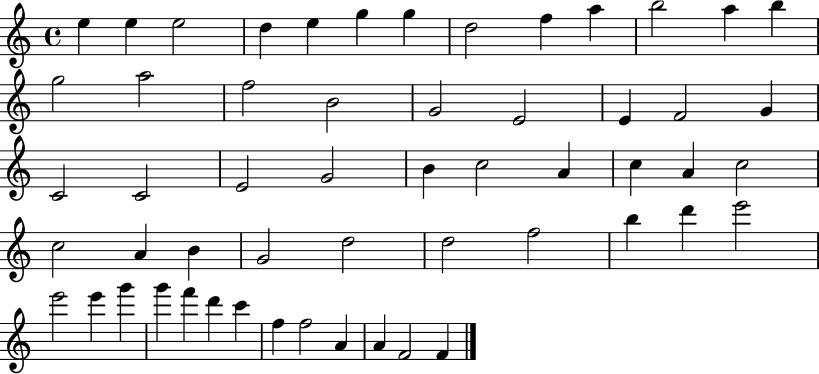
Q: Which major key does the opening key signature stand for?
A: C major